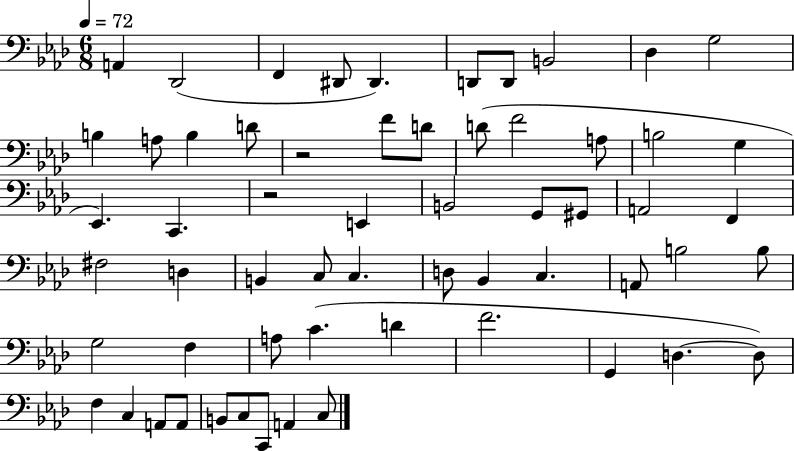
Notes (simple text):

A2/q Db2/h F2/q D#2/e D#2/q. D2/e D2/e B2/h Db3/q G3/h B3/q A3/e B3/q D4/e R/h F4/e D4/e D4/e F4/h A3/e B3/h G3/q Eb2/q. C2/q. R/h E2/q B2/h G2/e G#2/e A2/h F2/q F#3/h D3/q B2/q C3/e C3/q. D3/e Bb2/q C3/q. A2/e B3/h B3/e G3/h F3/q A3/e C4/q. D4/q F4/h. G2/q D3/q. D3/e F3/q C3/q A2/e A2/e B2/e C3/e C2/e A2/q C3/e